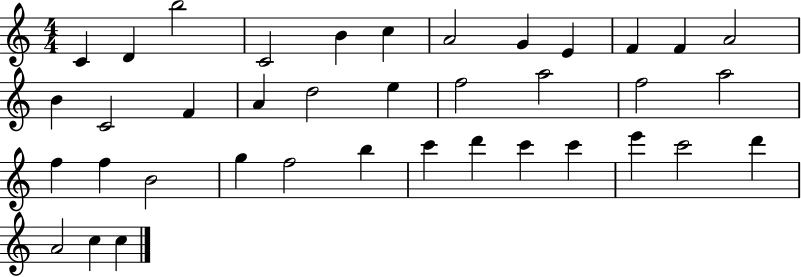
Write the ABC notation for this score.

X:1
T:
M:4/4
L:1/8
K:C
C2 D2 b4 | C4 B2 c2 | A4 G2 E2 | F2 F2 A4 |
B2 C4 F2 | A2 d4 e2 | f4 a4 | f4 a4 |
f2 f2 B4 | g2 f4 b2 | c'2 d'2 c'2 c'2 | e'2 c'4 d'2 |
A4 c2 c2 |]